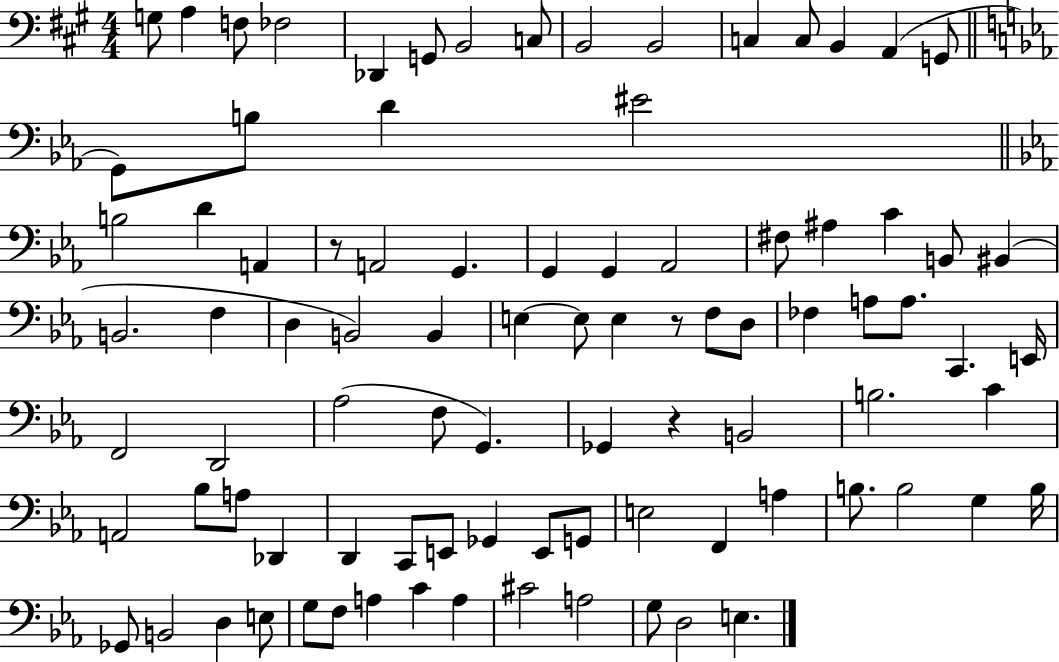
X:1
T:
M:4/4
L:1/8
K:A clef=bass
=G, A,2 =F, _F,4 | _D,,2 =G,, B,,4 =C, | B,,4 B,,4 | =C,2 =C, B,,2 (A,,2 =G,, ||
K:Cm clef=bass
G,,) =B, D2 ^E4 ||
K:Eb clef=bass
=B,4 D2 =A,,2 | z =A,,4 G,,3 | G,,2 G,,2 A,,4 | ^F, ^A,2 C2 =B,, (^B,,2 |
=B,,6 F,2 | D,2 =B,,4) =B,,2 | =E,2- =E, =E,2 z F, D, | _F,2 =A, =A,3/2 C,,3 =E,,/2 |
F,,4 D,,4 | (A,4 F, G,,3) | _G,,2 z2 =B,,4 | =B,6 C2 |
=A,,4 B, =A, _D,,2 | D,,2 C,, =E,, _G,,2 =E,, =G,, | =E,4 F,,2 =A,2 | =B,3/2 =B,4 G,2 =B,/2 |
_G,, =B,,4 D,2 =E, | G, F, =A,2 C2 =A,2 | ^C4 =A,4 | G, D,4 =E,3 |]